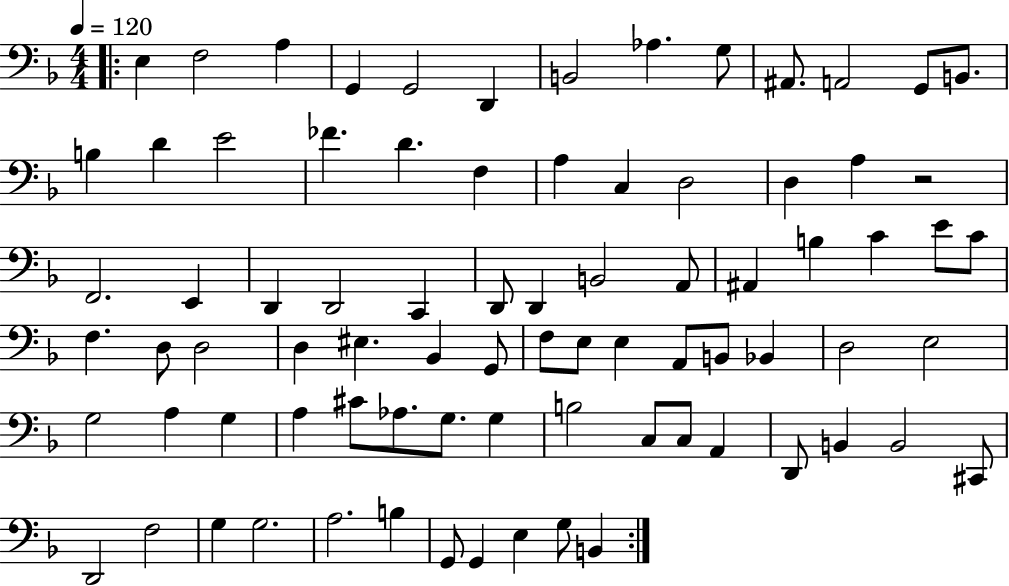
E3/q F3/h A3/q G2/q G2/h D2/q B2/h Ab3/q. G3/e A#2/e. A2/h G2/e B2/e. B3/q D4/q E4/h Fb4/q. D4/q. F3/q A3/q C3/q D3/h D3/q A3/q R/h F2/h. E2/q D2/q D2/h C2/q D2/e D2/q B2/h A2/e A#2/q B3/q C4/q E4/e C4/e F3/q. D3/e D3/h D3/q E#3/q. Bb2/q G2/e F3/e E3/e E3/q A2/e B2/e Bb2/q D3/h E3/h G3/h A3/q G3/q A3/q C#4/e Ab3/e. G3/e. G3/q B3/h C3/e C3/e A2/q D2/e B2/q B2/h C#2/e D2/h F3/h G3/q G3/h. A3/h. B3/q G2/e G2/q E3/q G3/e B2/q